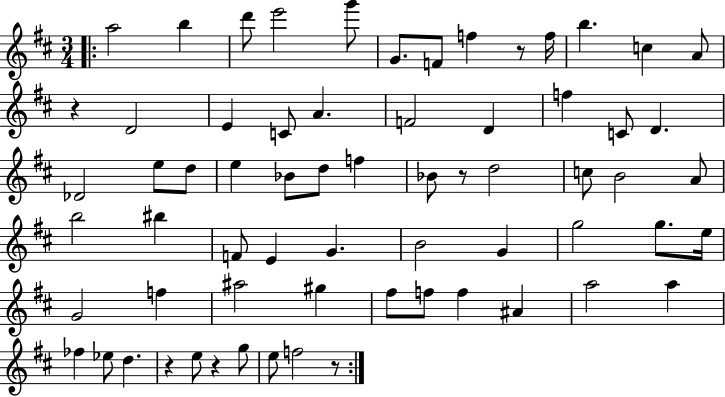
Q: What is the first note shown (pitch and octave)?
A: A5